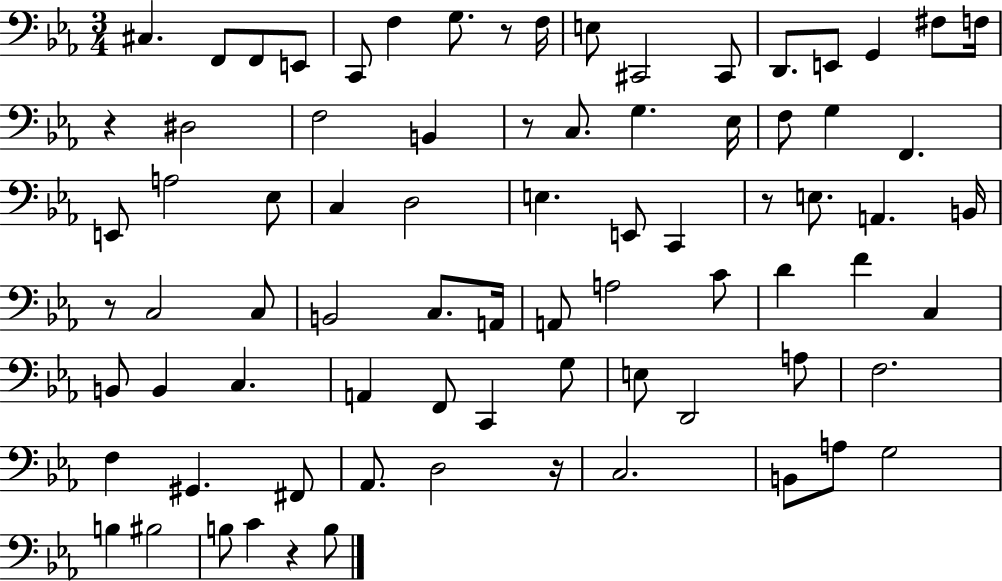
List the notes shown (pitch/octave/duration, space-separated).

C#3/q. F2/e F2/e E2/e C2/e F3/q G3/e. R/e F3/s E3/e C#2/h C#2/e D2/e. E2/e G2/q F#3/e F3/s R/q D#3/h F3/h B2/q R/e C3/e. G3/q. Eb3/s F3/e G3/q F2/q. E2/e A3/h Eb3/e C3/q D3/h E3/q. E2/e C2/q R/e E3/e. A2/q. B2/s R/e C3/h C3/e B2/h C3/e. A2/s A2/e A3/h C4/e D4/q F4/q C3/q B2/e B2/q C3/q. A2/q F2/e C2/q G3/e E3/e D2/h A3/e F3/h. F3/q G#2/q. F#2/e Ab2/e. D3/h R/s C3/h. B2/e A3/e G3/h B3/q B#3/h B3/e C4/q R/q B3/e